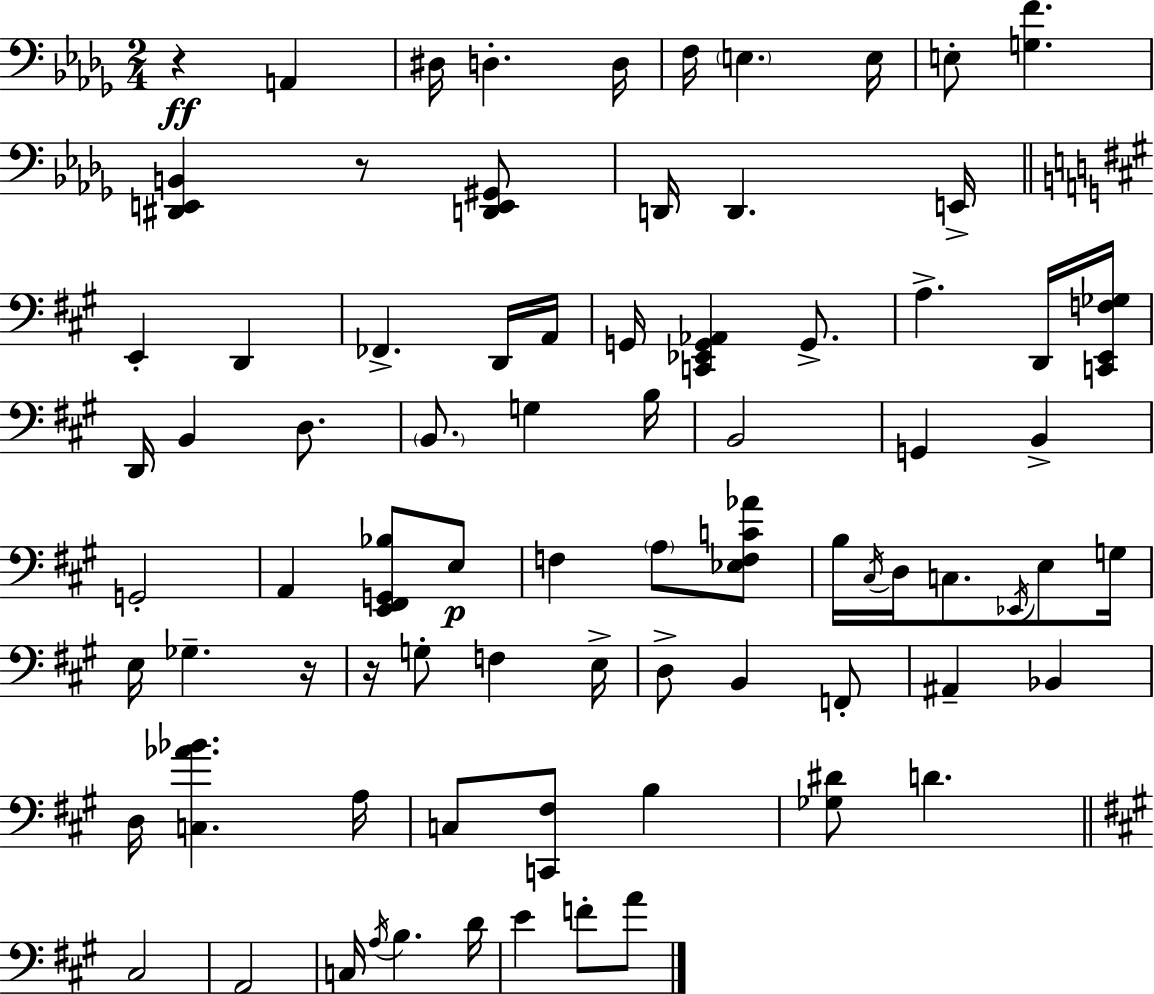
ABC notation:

X:1
T:
M:2/4
L:1/8
K:Bbm clef=bass
!ff!z2 =A,,2 | ^D,/2 .=D,3 =D,/2 | F,/2 =E,3 =E,/2 | .=E, [=G,F]3 |
[^D,,=E,,=B,,]2 z [=D,,=E,,^G,,] | =D,,/2 =D,,3 !accent!=E,,/2 ||
K:A clef=bass
.E,,2 D,,2 | !accent!_F,,3 D,,/2 A,,/2 | =G,,/2 [=C,,_E,,=G,,_A,,]2 !accent!=G,,3/2 | !accent!A,3 D,,/2 [=C,,E,,=F,_G,]/2 |
D,,/2 B,,2 D,3/2 | B,,3/2 =G,2 B,/2 | B,,4 | =G,,2 !accent!B,,2 |
.=G,,4 | A,,2 [E,,F,,=G,,_B,] !p!E, | =F,2 A, [_E,=F,=C_A] | B,/2 {/C,/2} D,/2 =C,3/2 {/_E,,/2} =E, =G,/2 |
E,/2 !tenuto!_G,3 z/2 | z/2 .=G, =F,2 !accent!E,/2 | !accent!D, B,,2 .=F,, | !tenuto!^A,,2 _B,,2 |
D,/2 [=C,_A_B]3 =A,/2 | =C, [=C,,F,] B,2 | [_G,^D] =D3 ||
K:A clef=bass
C,4 | A,,4 | =C,/2 {/A,/2} B,3 D/2 | E2 .=F A |]